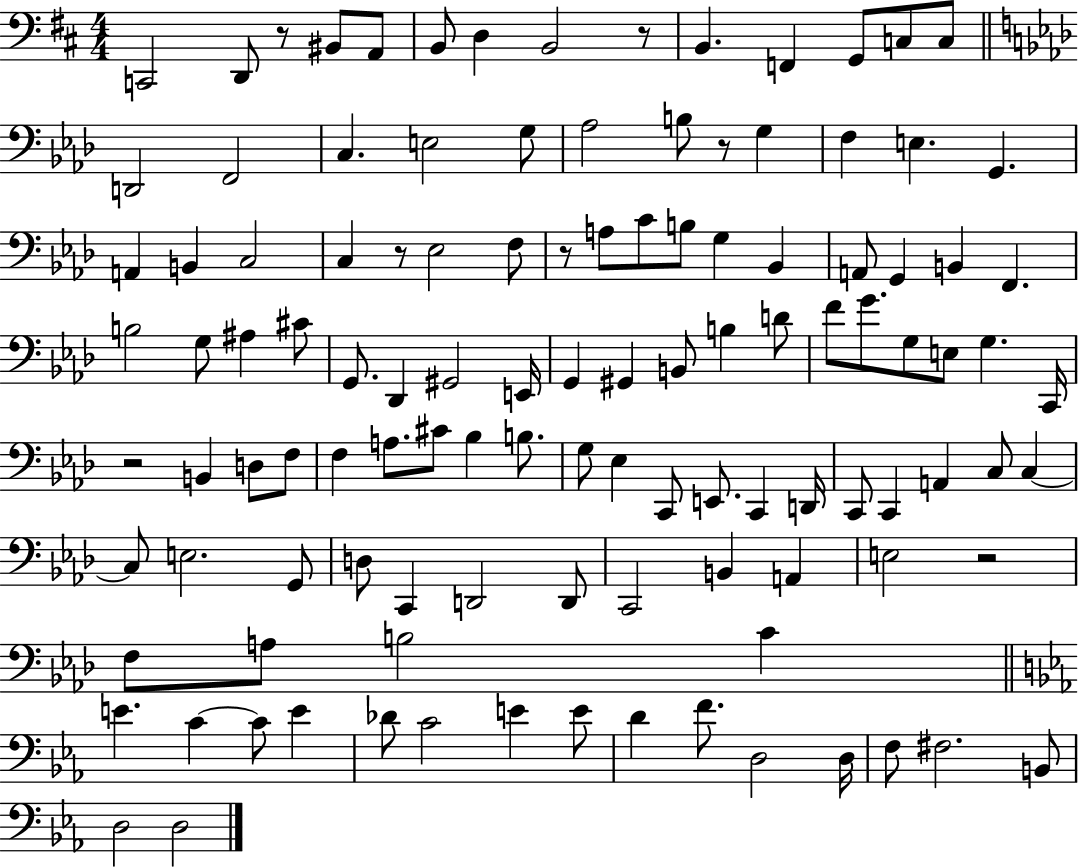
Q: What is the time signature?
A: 4/4